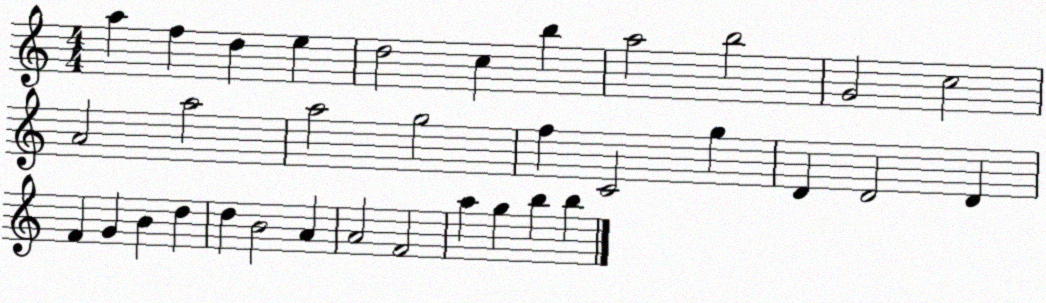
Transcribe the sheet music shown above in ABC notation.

X:1
T:
M:4/4
L:1/8
K:C
a2 f2 d2 e2 | d4 c2 b2 | a4 b4 | G4 c4 |
A4 a4 | a4 g4 | f2 C4 g2 | D2 D4 D2 |
F2 G2 B2 d2 | d2 B4 A2 | A4 F4 | a2 g2 b2 b2 |]